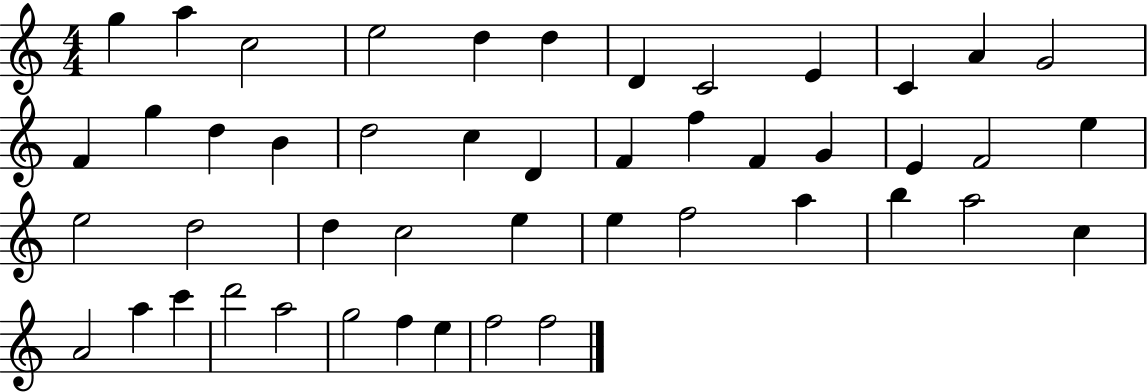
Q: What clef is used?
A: treble